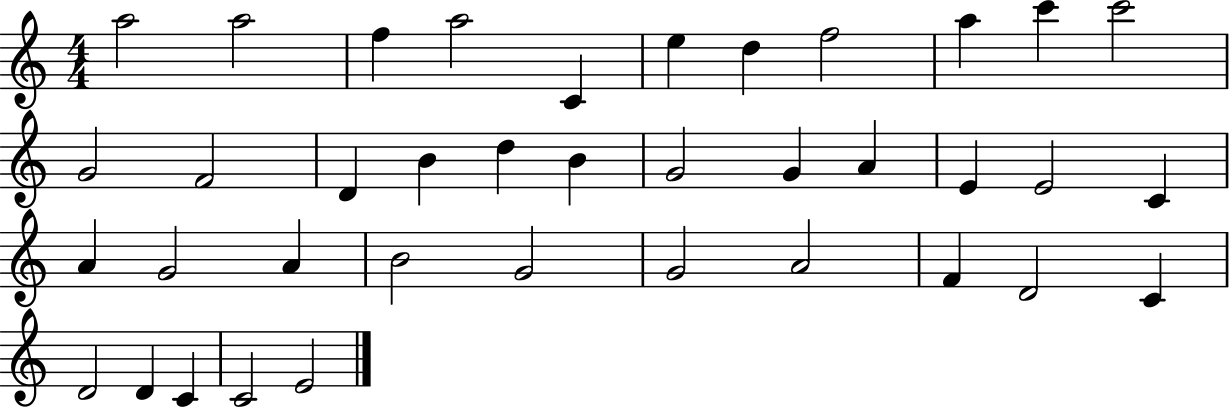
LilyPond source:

{
  \clef treble
  \numericTimeSignature
  \time 4/4
  \key c \major
  a''2 a''2 | f''4 a''2 c'4 | e''4 d''4 f''2 | a''4 c'''4 c'''2 | \break g'2 f'2 | d'4 b'4 d''4 b'4 | g'2 g'4 a'4 | e'4 e'2 c'4 | \break a'4 g'2 a'4 | b'2 g'2 | g'2 a'2 | f'4 d'2 c'4 | \break d'2 d'4 c'4 | c'2 e'2 | \bar "|."
}